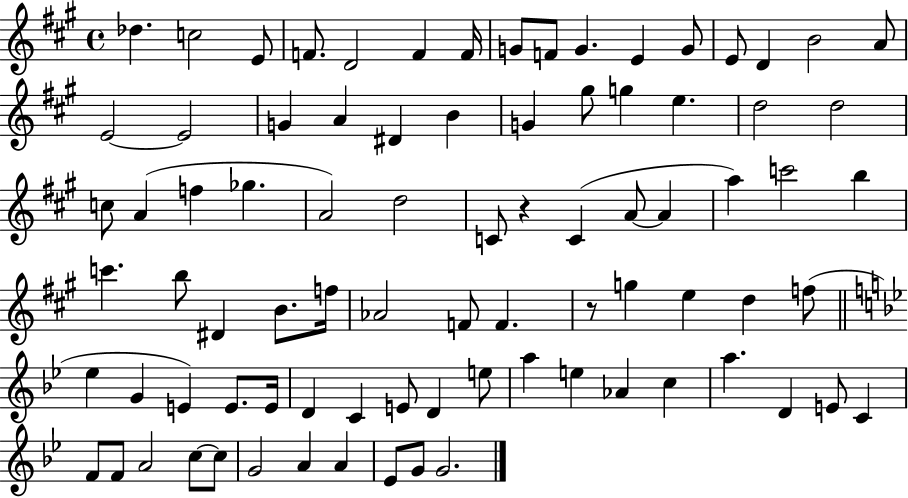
Db5/q. C5/h E4/e F4/e. D4/h F4/q F4/s G4/e F4/e G4/q. E4/q G4/e E4/e D4/q B4/h A4/e E4/h E4/h G4/q A4/q D#4/q B4/q G4/q G#5/e G5/q E5/q. D5/h D5/h C5/e A4/q F5/q Gb5/q. A4/h D5/h C4/e R/q C4/q A4/e A4/q A5/q C6/h B5/q C6/q. B5/e D#4/q B4/e. F5/s Ab4/h F4/e F4/q. R/e G5/q E5/q D5/q F5/e Eb5/q G4/q E4/q E4/e. E4/s D4/q C4/q E4/e D4/q E5/e A5/q E5/q Ab4/q C5/q A5/q. D4/q E4/e C4/q F4/e F4/e A4/h C5/e C5/e G4/h A4/q A4/q Eb4/e G4/e G4/h.